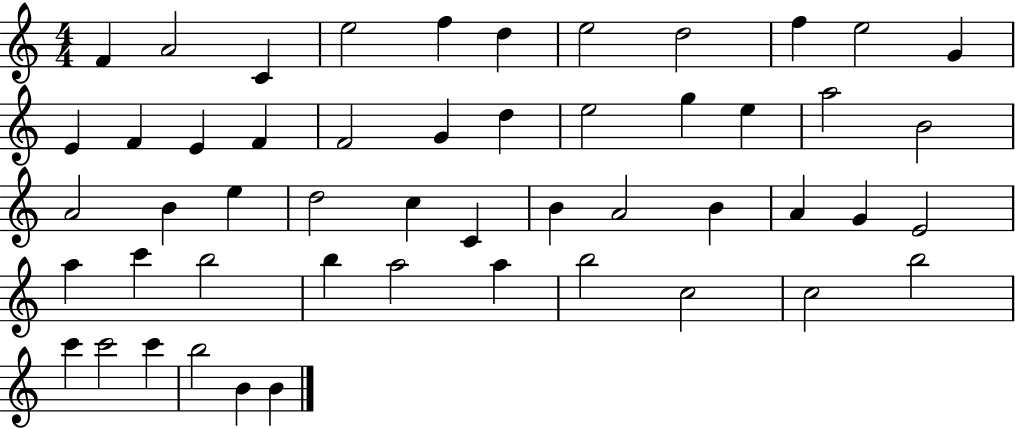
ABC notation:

X:1
T:
M:4/4
L:1/8
K:C
F2 A4 C2 | e4 f2 d2 | e4 d4 | f2 e4 G2 |
E2 F2 E2 F2 | F4 G2 d2 | e4 g2 e2 | a4 B4 |
A4 B2 e2 | d4 c2 C2 | B2 A4 B2 | A2 G2 E4 |
a2 c'2 b4 | b2 a4 a2 | b4 c4 | c4 b4 |
c'2 c'4 c'2 | b4 B2 B2 |]